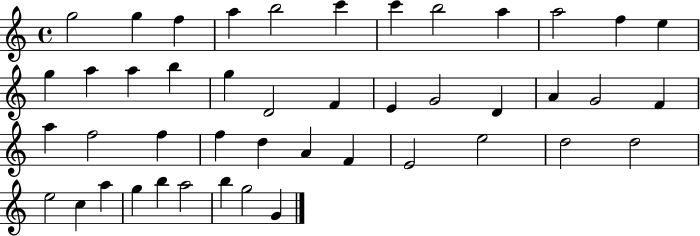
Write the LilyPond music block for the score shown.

{
  \clef treble
  \time 4/4
  \defaultTimeSignature
  \key c \major
  g''2 g''4 f''4 | a''4 b''2 c'''4 | c'''4 b''2 a''4 | a''2 f''4 e''4 | \break g''4 a''4 a''4 b''4 | g''4 d'2 f'4 | e'4 g'2 d'4 | a'4 g'2 f'4 | \break a''4 f''2 f''4 | f''4 d''4 a'4 f'4 | e'2 e''2 | d''2 d''2 | \break e''2 c''4 a''4 | g''4 b''4 a''2 | b''4 g''2 g'4 | \bar "|."
}